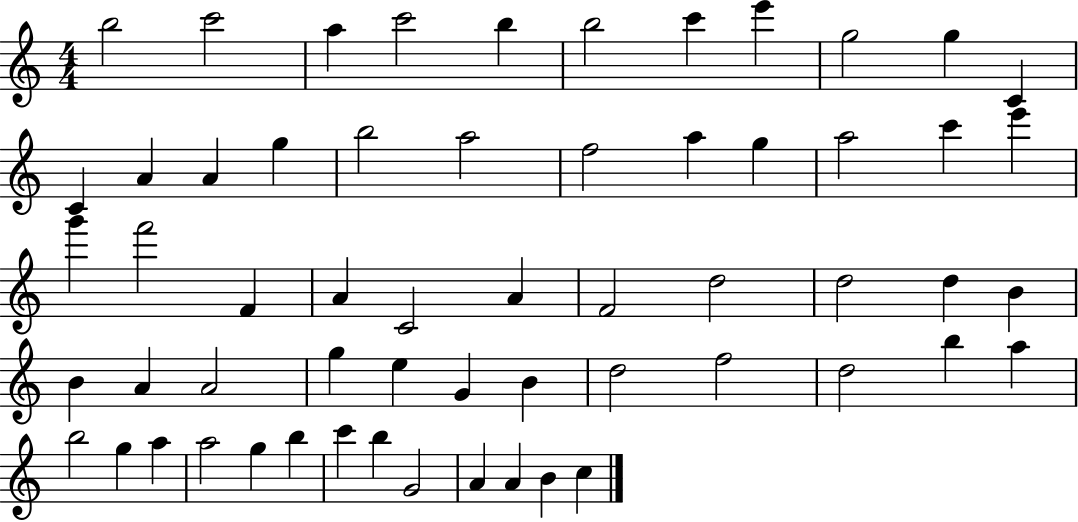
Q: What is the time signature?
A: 4/4